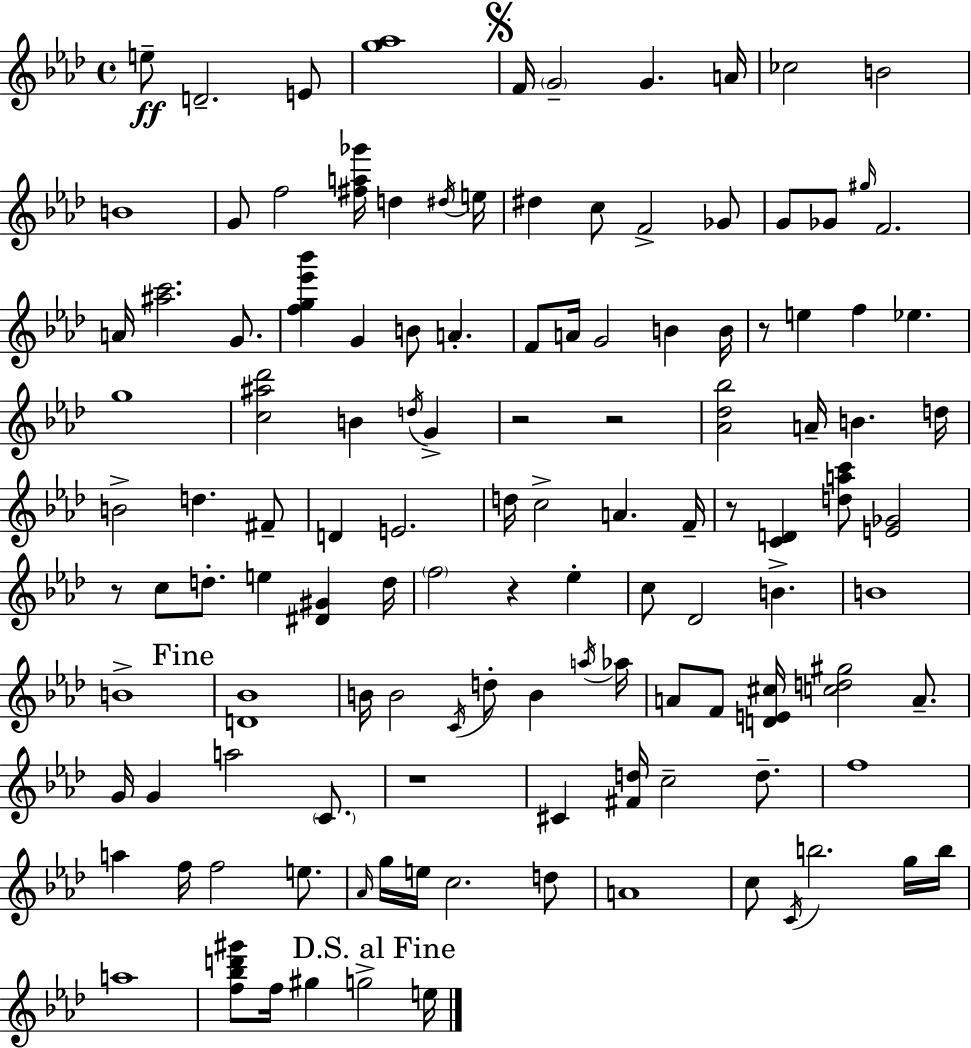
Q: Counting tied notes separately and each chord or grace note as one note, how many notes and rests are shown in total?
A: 123